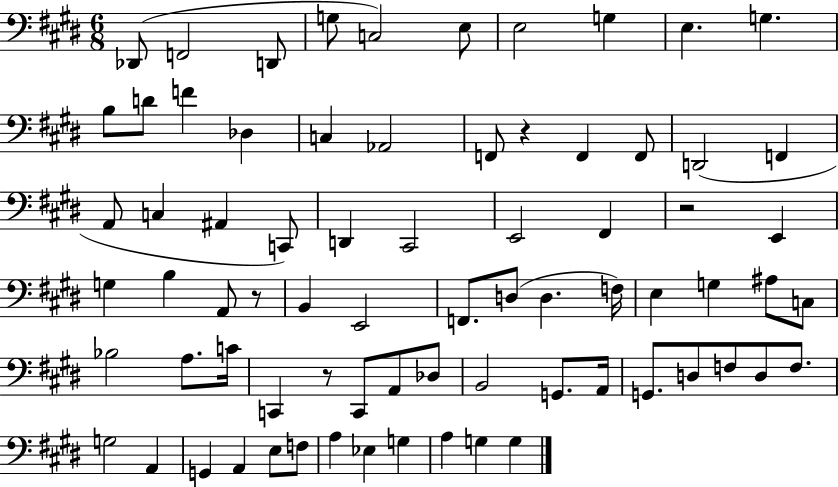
X:1
T:
M:6/8
L:1/8
K:E clef=bass
(_D,, =F,,4 =D,, | =G, =C,4) E, | E,4 =G,2 | E,3 =G,3 |
B, =D =F2 _D,2 | =C,2 _A,,4 | =F,, z2 =F,,2 =F,, | (=D,,4 =F,,2 |
A,, =C,2 ^A,,2 =C,,) | =D,,2 C,,4 | E,,4 F,,2 | z4 E,,2 |
=G,2 B,2 A,, z | B,,2 E,,4 | =F,,3/2 (=D, =D,3 =F,/2) | E,2 =G,2 ^A, =C, |
_B,4 A,3/2 =C/2 | =C,,2 z =C,, A,, _D, | B,,4 =G,,3/2 A,,/2 | =G,,3/2 =D, =F, =D, =F,3/2 |
=G,4 A,,2 | =G,,2 A,,2 E, =F, | A,2 _E,2 =G,2 | A,2 =G,2 =G,2 |]